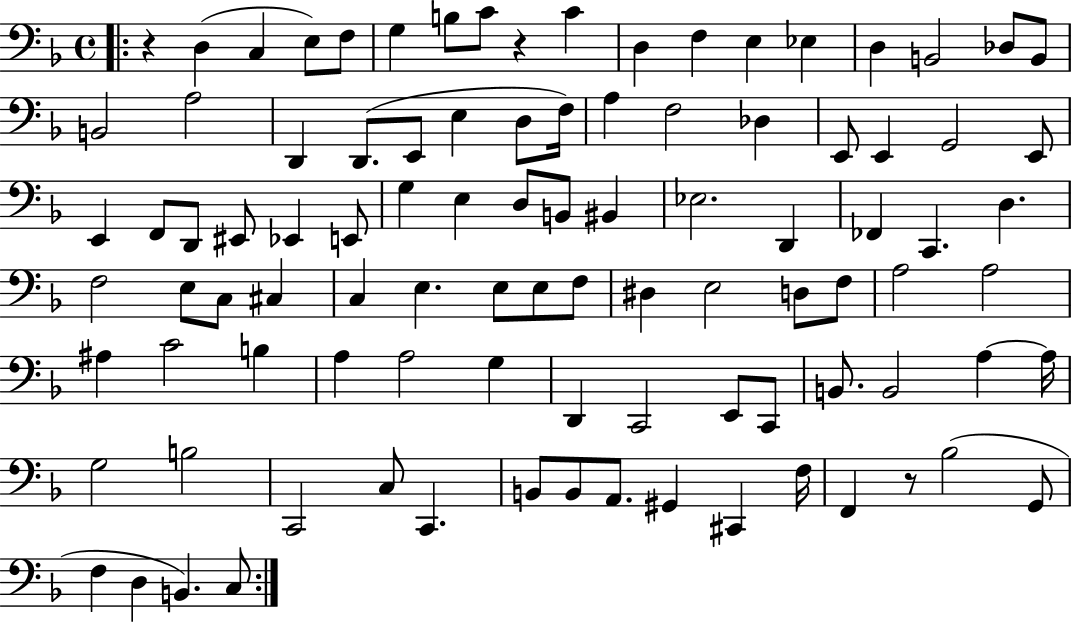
{
  \clef bass
  \time 4/4
  \defaultTimeSignature
  \key f \major
  \repeat volta 2 { \bar ".|:" r4 d4( c4 e8) f8 | g4 b8 c'8 r4 c'4 | d4 f4 e4 ees4 | d4 b,2 des8 b,8 | \break b,2 a2 | d,4 d,8.( e,8 e4 d8 f16) | a4 f2 des4 | e,8 e,4 g,2 e,8 | \break e,4 f,8 d,8 eis,8 ees,4 e,8 | g4 e4 d8 b,8 bis,4 | ees2. d,4 | fes,4 c,4. d4. | \break f2 e8 c8 cis4 | c4 e4. e8 e8 f8 | dis4 e2 d8 f8 | a2 a2 | \break ais4 c'2 b4 | a4 a2 g4 | d,4 c,2 e,8 c,8 | b,8. b,2 a4~ a16 | \break g2 b2 | c,2 c8 c,4. | b,8 b,8 a,8. gis,4 cis,4 f16 | f,4 r8 bes2( g,8 | \break f4 d4 b,4.) c8 | }
}